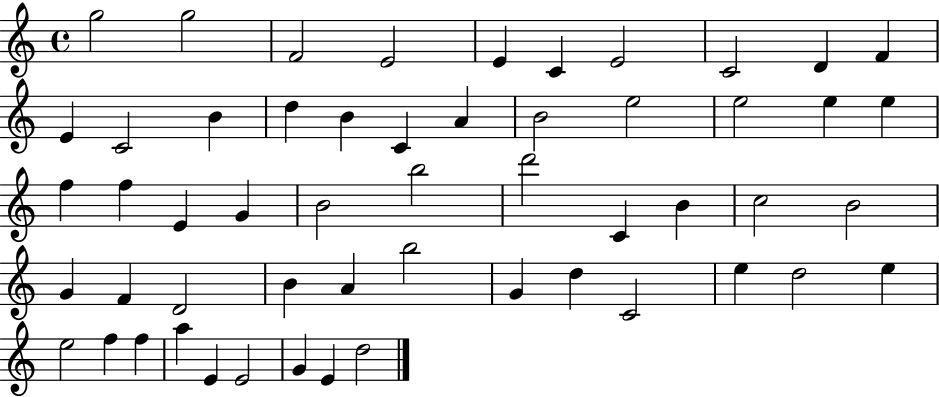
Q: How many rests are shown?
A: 0